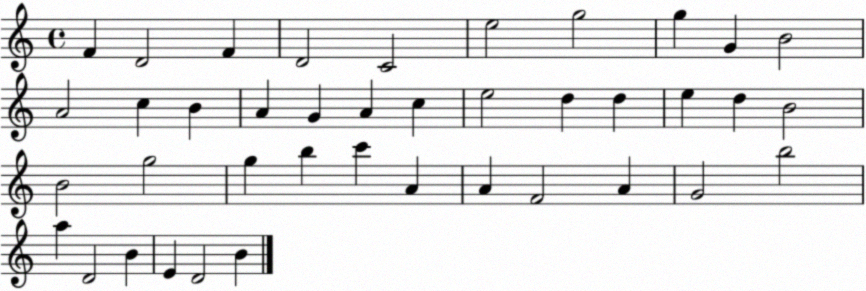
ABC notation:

X:1
T:
M:C
L:1/8
K:C
F2 D4 F2 | D4 C4 | e4 g4 | g2 G2 B4 |
A4 c2 B2 | A2 G2 A2 c2 | e4 d2 d2 | e2 d2 B4 |
B4 g4 | g2 b2 c'2 A2 | A2 F4 A2 | G4 b4 |
a2 D4 B2 | E2 D4 B2 |]